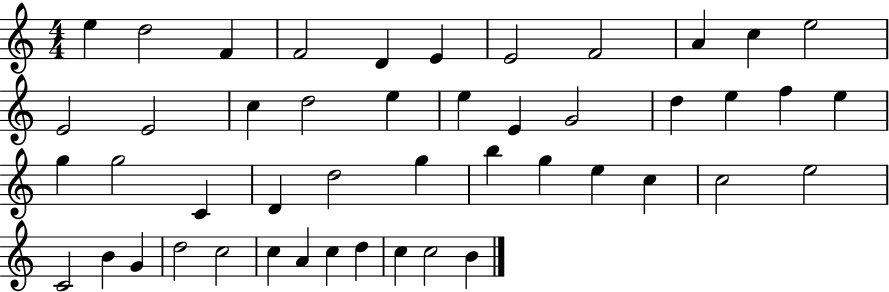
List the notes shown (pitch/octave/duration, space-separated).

E5/q D5/h F4/q F4/h D4/q E4/q E4/h F4/h A4/q C5/q E5/h E4/h E4/h C5/q D5/h E5/q E5/q E4/q G4/h D5/q E5/q F5/q E5/q G5/q G5/h C4/q D4/q D5/h G5/q B5/q G5/q E5/q C5/q C5/h E5/h C4/h B4/q G4/q D5/h C5/h C5/q A4/q C5/q D5/q C5/q C5/h B4/q